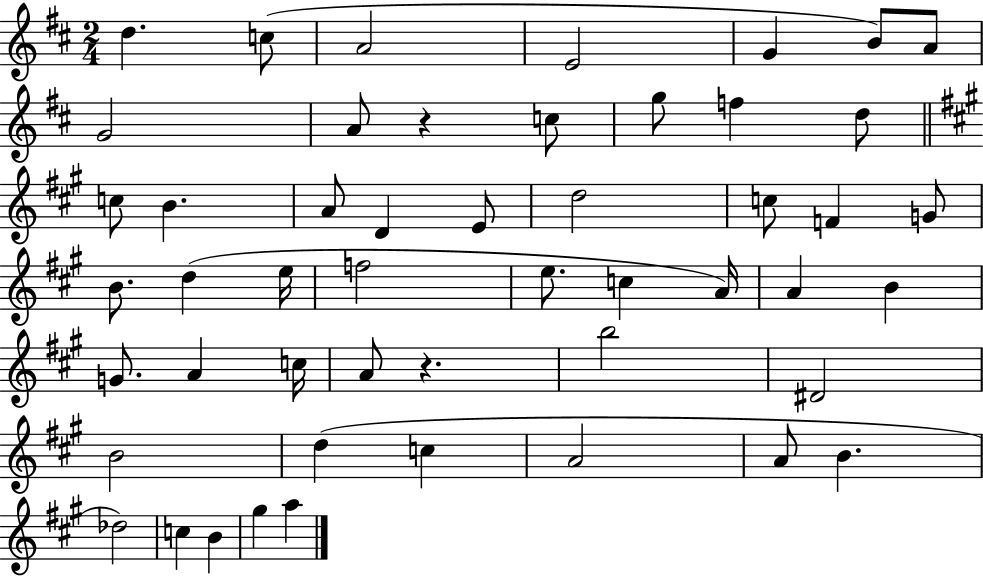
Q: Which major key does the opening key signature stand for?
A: D major